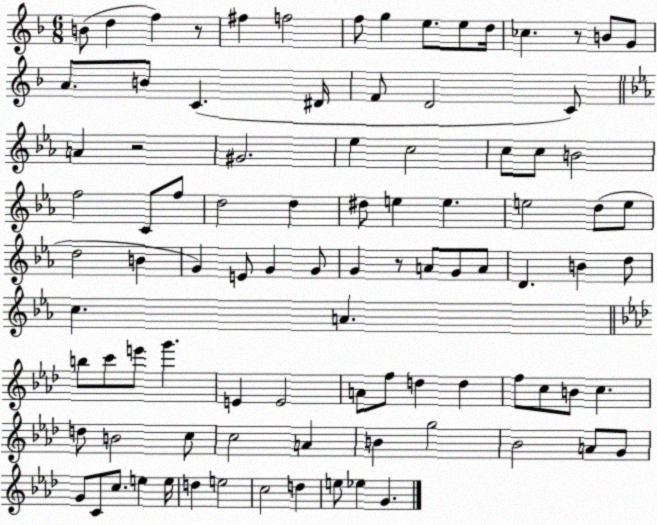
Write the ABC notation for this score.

X:1
T:
M:6/8
L:1/8
K:F
(=B d2 f2) z | ^f2 =f4 | f g2 e3/2 e d/2 | _c3 z =B G |
A3/2 =B (C3 ^D/2 | F D4 C) ||
K:Eb
=A2 z4 | ^G6 | e2 c4 | c c =B4 |
f4 C f | d4 d2 | ^d =e2 =e3 | =e4 (d =e |
d4 =B2 | G2) =E G2 G | G2 z =A G =A | D3 =B2 d |
c3 =A3 ||
K:Ab
=b c' =e' g'3 | =E2 =E4 | =A f =d2 =d2 | f c =B c3 |
=d =B4 c | c4 =A2 | =B2 g4 | B4 =A G |
G C c3/2 =e2 =e/2 | =d2 =e4 | c4 =d2 | =e _e2 G3 |]